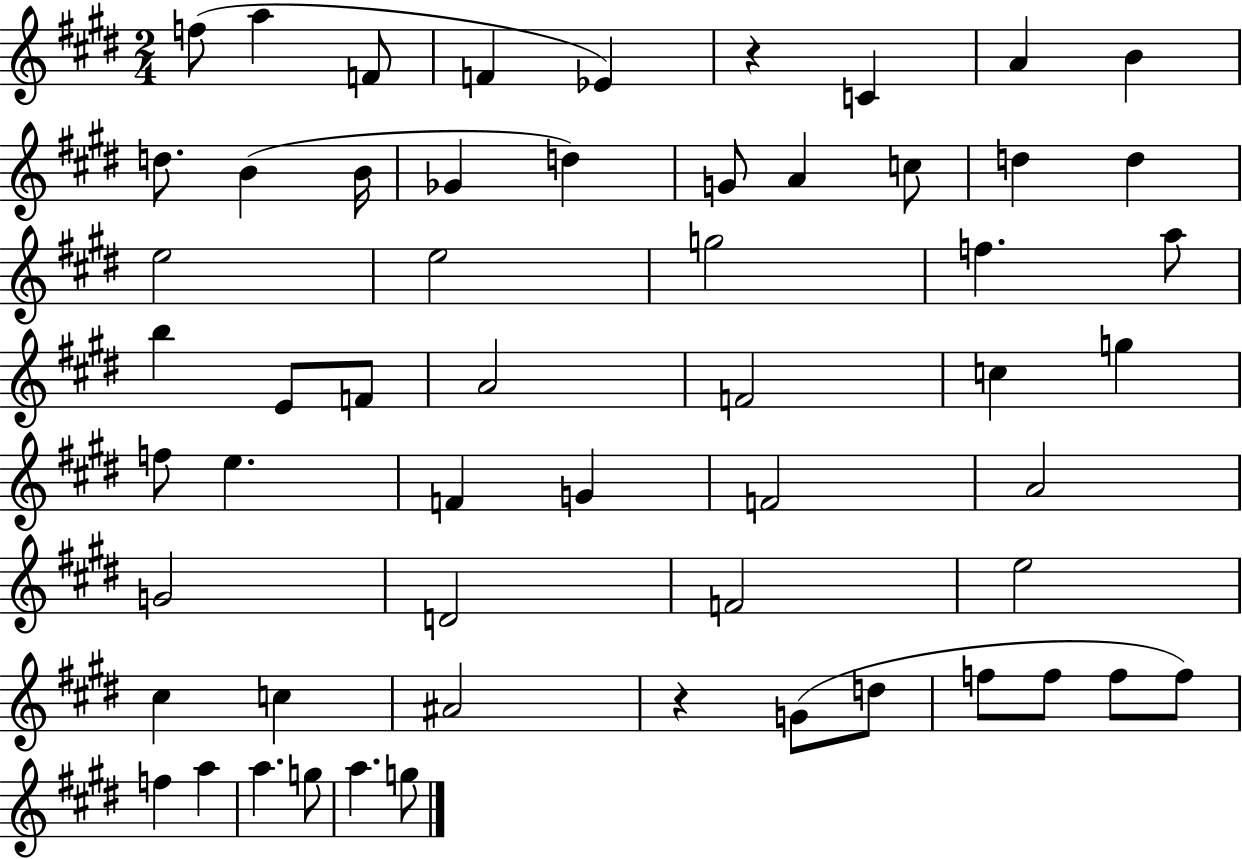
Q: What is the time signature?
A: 2/4